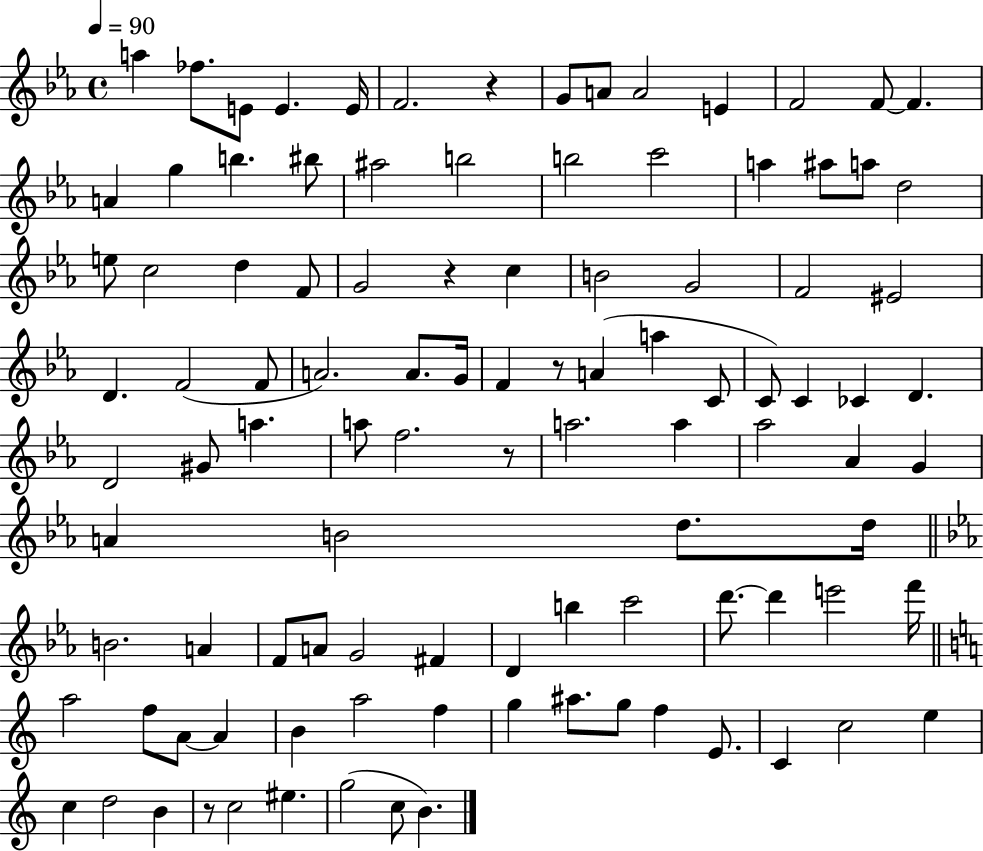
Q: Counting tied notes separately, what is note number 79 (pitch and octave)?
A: A4